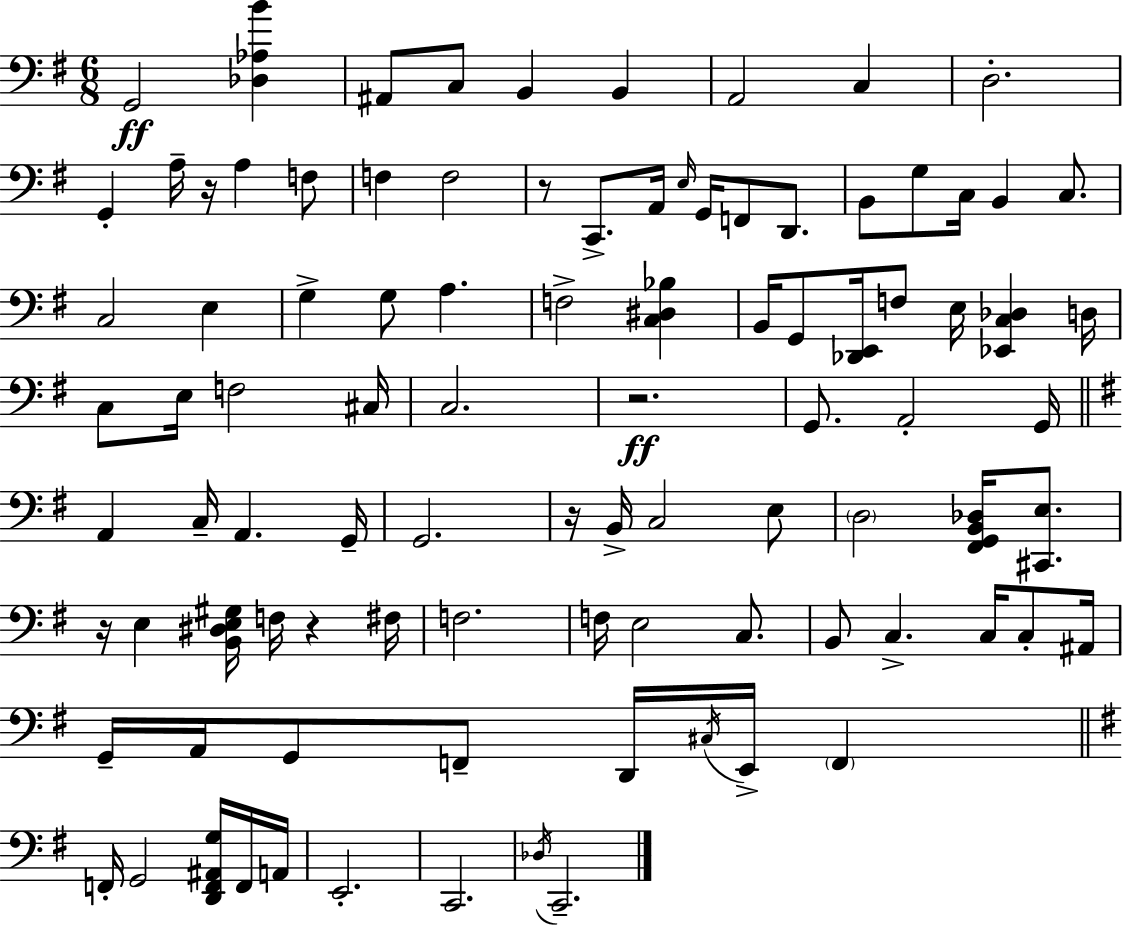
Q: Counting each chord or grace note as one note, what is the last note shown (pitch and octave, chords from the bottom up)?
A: C2